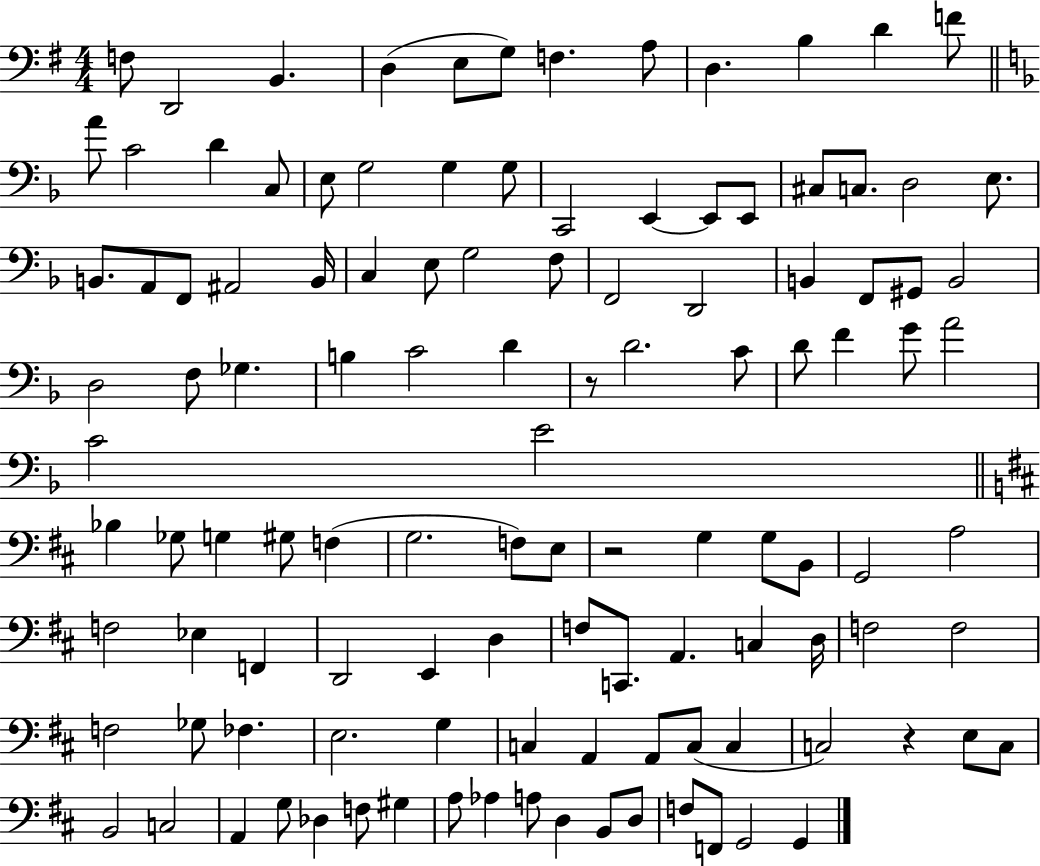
{
  \clef bass
  \numericTimeSignature
  \time 4/4
  \key g \major
  f8 d,2 b,4. | d4( e8 g8) f4. a8 | d4. b4 d'4 f'8 | \bar "||" \break \key f \major a'8 c'2 d'4 c8 | e8 g2 g4 g8 | c,2 e,4~ e,8 e,8 | cis8 c8. d2 e8. | \break b,8. a,8 f,8 ais,2 b,16 | c4 e8 g2 f8 | f,2 d,2 | b,4 f,8 gis,8 b,2 | \break d2 f8 ges4. | b4 c'2 d'4 | r8 d'2. c'8 | d'8 f'4 g'8 a'2 | \break c'2 e'2 | \bar "||" \break \key b \minor bes4 ges8 g4 gis8 f4( | g2. f8) e8 | r2 g4 g8 b,8 | g,2 a2 | \break f2 ees4 f,4 | d,2 e,4 d4 | f8 c,8. a,4. c4 d16 | f2 f2 | \break f2 ges8 fes4. | e2. g4 | c4 a,4 a,8 c8( c4 | c2) r4 e8 c8 | \break b,2 c2 | a,4 g8 des4 f8 gis4 | a8 aes4 a8 d4 b,8 d8 | f8 f,8 g,2 g,4 | \break \bar "|."
}